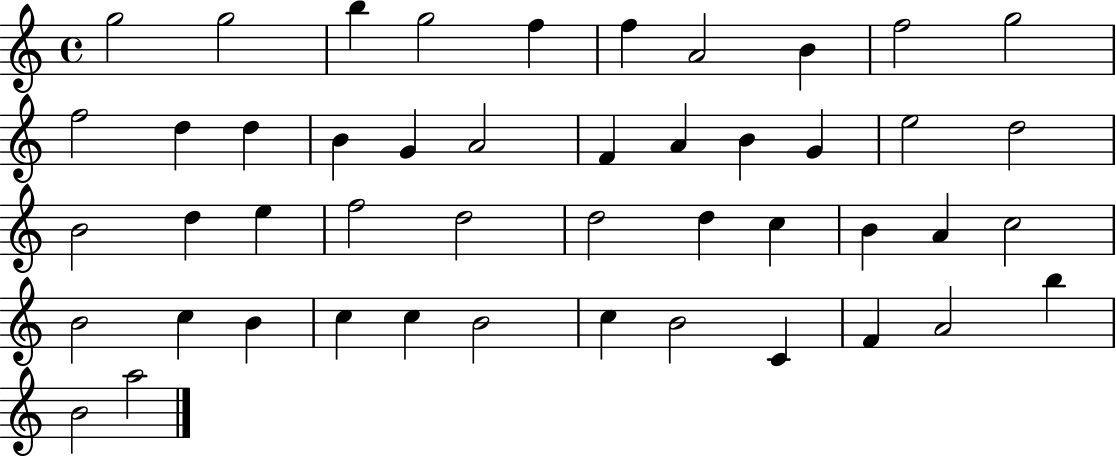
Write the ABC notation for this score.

X:1
T:
M:C
L:1/8
K:C
g4 g4 | b2 g4 f2 | f2 A4 B2 | f4 g4 |
f4 d2 d2 | B2 G2 A4 | F2 A2 B2 G2 | e4 d4 |
B4 d2 e2 | f4 d4 | d4 d2 c2 | B2 A2 c4 |
B4 c2 B2 | c2 c2 B4 | c2 B4 C2 | F2 A4 b2 |
B4 a4 |]